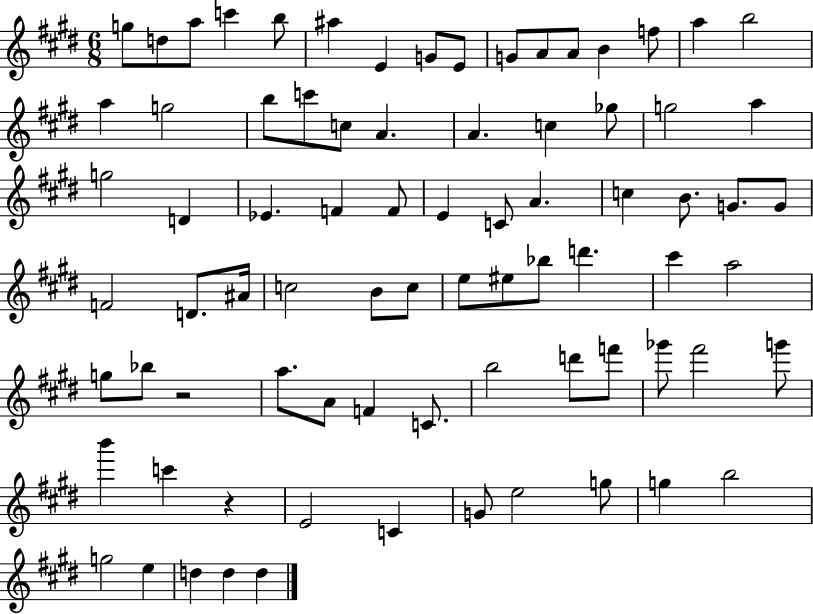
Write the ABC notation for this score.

X:1
T:
M:6/8
L:1/8
K:E
=g =d a =c'2 b | ^a2 E2 =G E | =G A A B2 =f | a2 b4 |
a2 =g4 | b =c' =c A3 | A3 =c2 _g | =g4 a2 |
=g4 =D2 | _E3 =F2 =F | E2 =C A3 | =c2 B3/2 =G3/2 =G |
=F4 =D3/2 ^A/2 | =c4 B =c | e ^e _b =d'3 | c'2 a4 |
=g _b z4 | a3/2 A =F2 =C3/2 | b4 =d' =f' | _g' f'4 =g' |
b'2 =c'2 z2 | E4 =C2 | =G e4 =g | =g2 b4 |
=g4 e2 | =d2 =d2 =d2 |]